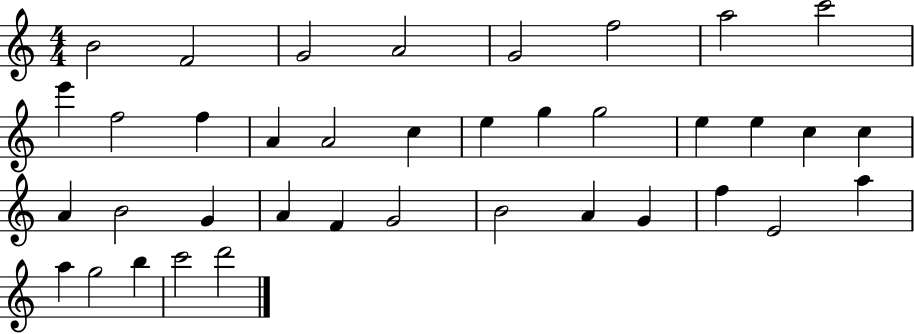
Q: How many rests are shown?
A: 0